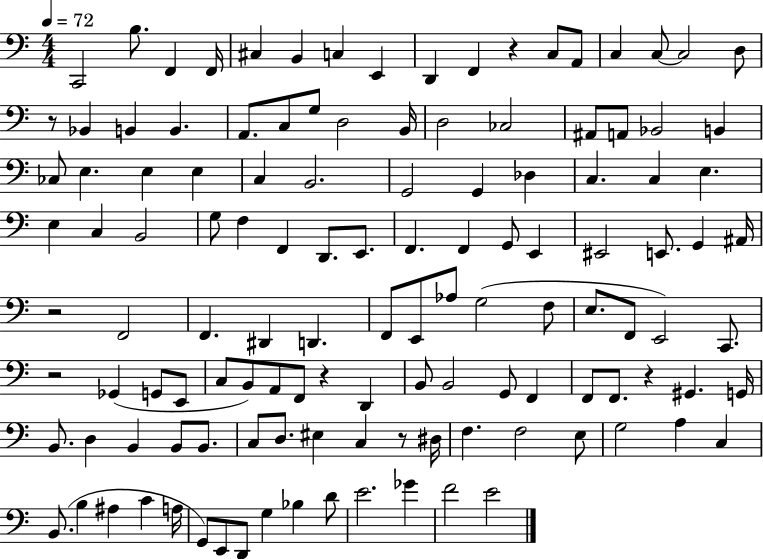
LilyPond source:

{
  \clef bass
  \numericTimeSignature
  \time 4/4
  \key c \major
  \tempo 4 = 72
  c,2 b8. f,4 f,16 | cis4 b,4 c4 e,4 | d,4 f,4 r4 c8 a,8 | c4 c8~ c2 d8 | \break r8 bes,4 b,4 b,4. | a,8. c8 g8 d2 b,16 | d2 ces2 | ais,8 a,8 bes,2 b,4 | \break ces8 e4. e4 e4 | c4 b,2. | g,2 g,4 des4 | c4. c4 e4. | \break e4 c4 b,2 | g8 f4 f,4 d,8. e,8. | f,4. f,4 g,8 e,4 | eis,2 e,8. g,4 ais,16 | \break r2 f,2 | f,4. dis,4 d,4. | f,8 e,8 aes8 g2( f8 | e8. f,8 e,2) c,8. | \break r2 ges,4( g,8 e,8 | c8 b,8) a,8 f,8 r4 d,4 | b,8 b,2 g,8 f,4 | f,8 f,8. r4 gis,4. g,16 | \break b,8. d4 b,4 b,8 b,8. | c8 d8. eis4 c4 r8 dis16 | f4. f2 e8 | g2 a4 c4 | \break b,8.( b4 ais4 c'4 a16 | g,8) e,8 d,8 g4 bes4 d'8 | e'2. ges'4 | f'2 e'2 | \break \bar "|."
}